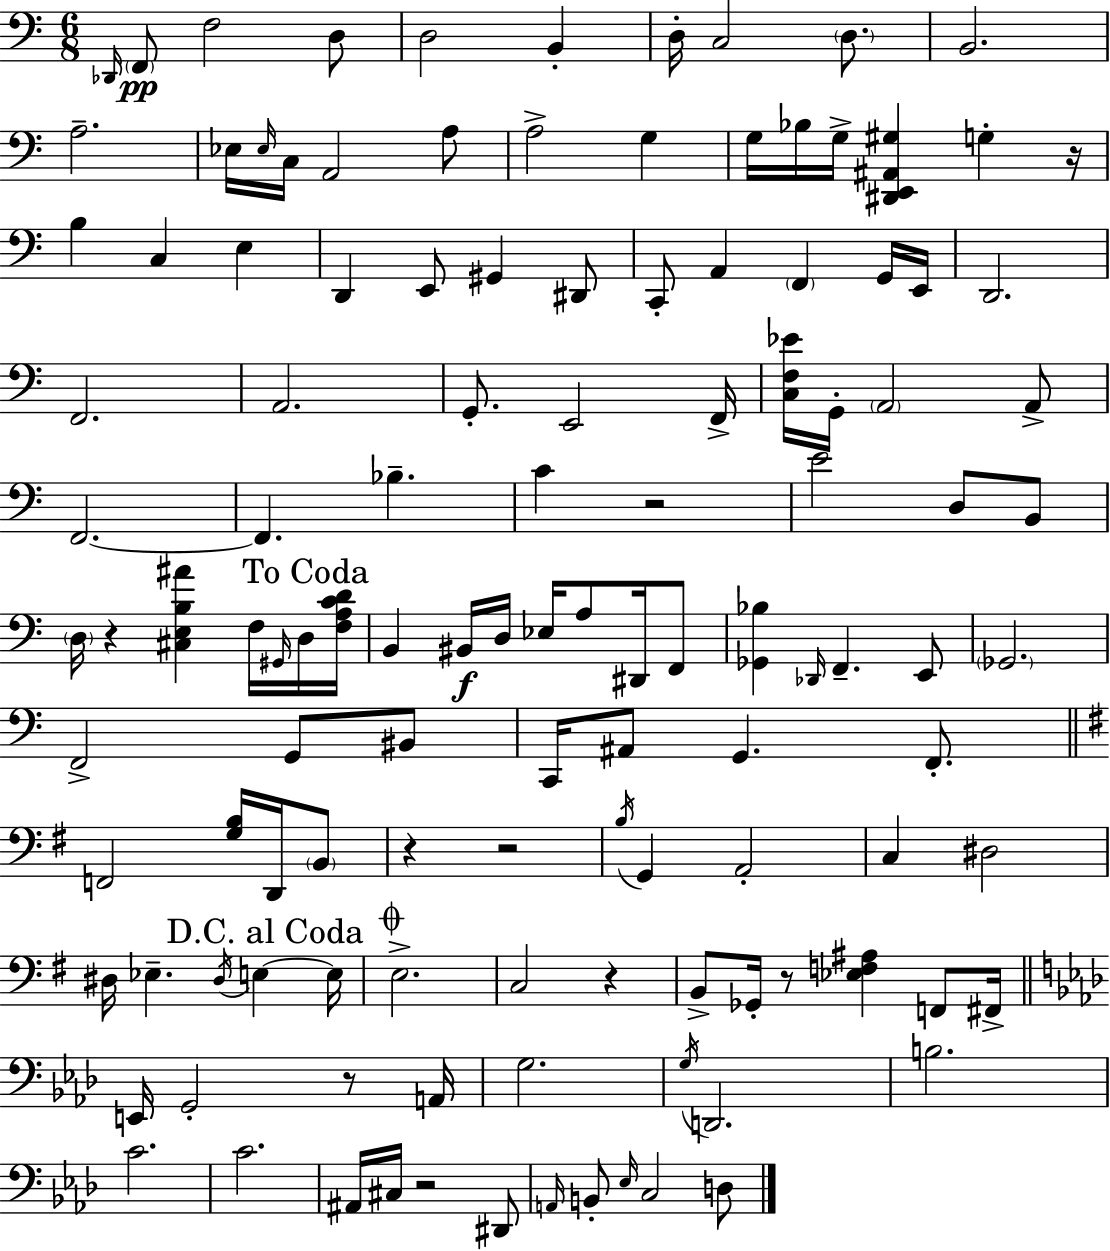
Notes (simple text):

{Db2/s} F2/e F3/h D3/e D3/h B2/q D3/s C3/h D3/e. B2/h. A3/h. Eb3/s {Eb3/s} C3/s A2/h A3/e A3/h G3/q G3/s Bb3/s G3/s [D#2,E2,A#2,G#3]/q G3/q R/s B3/q C3/q E3/q D2/q E2/e G#2/q D#2/e C2/e A2/q F2/q G2/s E2/s D2/h. F2/h. A2/h. G2/e. E2/h F2/s [C3,F3,Eb4]/s G2/s A2/h A2/e F2/h. F2/q. Bb3/q. C4/q R/h E4/h D3/e B2/e D3/s R/q [C#3,E3,B3,A#4]/q F3/s {G#2/s} D3/s [F3,A3,C4,D4]/s B2/q B#2/s D3/s Eb3/s A3/e D#2/s F2/e [Gb2,Bb3]/q {Db2/s} F2/q. E2/e Gb2/h. F2/h G2/e B#2/e C2/s A#2/e G2/q. F2/e. F2/h [G3,B3]/s D2/s B2/e R/q R/h {B3/s} G2/q A2/h C3/q D#3/h D#3/s Eb3/q. {D#3/s} E3/q E3/s E3/h. C3/h R/q B2/e Gb2/s R/e [Eb3,F3,A#3]/q F2/e F#2/s E2/s G2/h R/e A2/s G3/h. {G3/s} D2/h. B3/h. C4/h. C4/h. A#2/s C#3/s R/h D#2/e {A2/s} B2/e {Eb3/s} C3/h D3/e